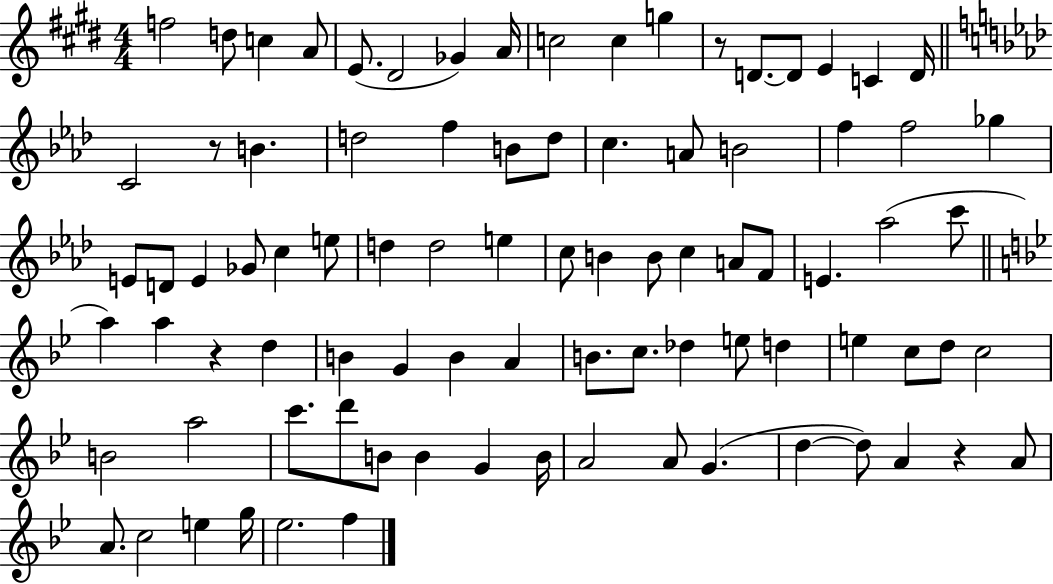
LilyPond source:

{
  \clef treble
  \numericTimeSignature
  \time 4/4
  \key e \major
  f''2 d''8 c''4 a'8 | e'8.( dis'2 ges'4) a'16 | c''2 c''4 g''4 | r8 d'8.~ d'8 e'4 c'4 d'16 | \break \bar "||" \break \key f \minor c'2 r8 b'4. | d''2 f''4 b'8 d''8 | c''4. a'8 b'2 | f''4 f''2 ges''4 | \break e'8 d'8 e'4 ges'8 c''4 e''8 | d''4 d''2 e''4 | c''8 b'4 b'8 c''4 a'8 f'8 | e'4. aes''2( c'''8 | \break \bar "||" \break \key g \minor a''4) a''4 r4 d''4 | b'4 g'4 b'4 a'4 | b'8. c''8. des''4 e''8 d''4 | e''4 c''8 d''8 c''2 | \break b'2 a''2 | c'''8. d'''8 b'8 b'4 g'4 b'16 | a'2 a'8 g'4.( | d''4~ d''8) a'4 r4 a'8 | \break a'8. c''2 e''4 g''16 | ees''2. f''4 | \bar "|."
}